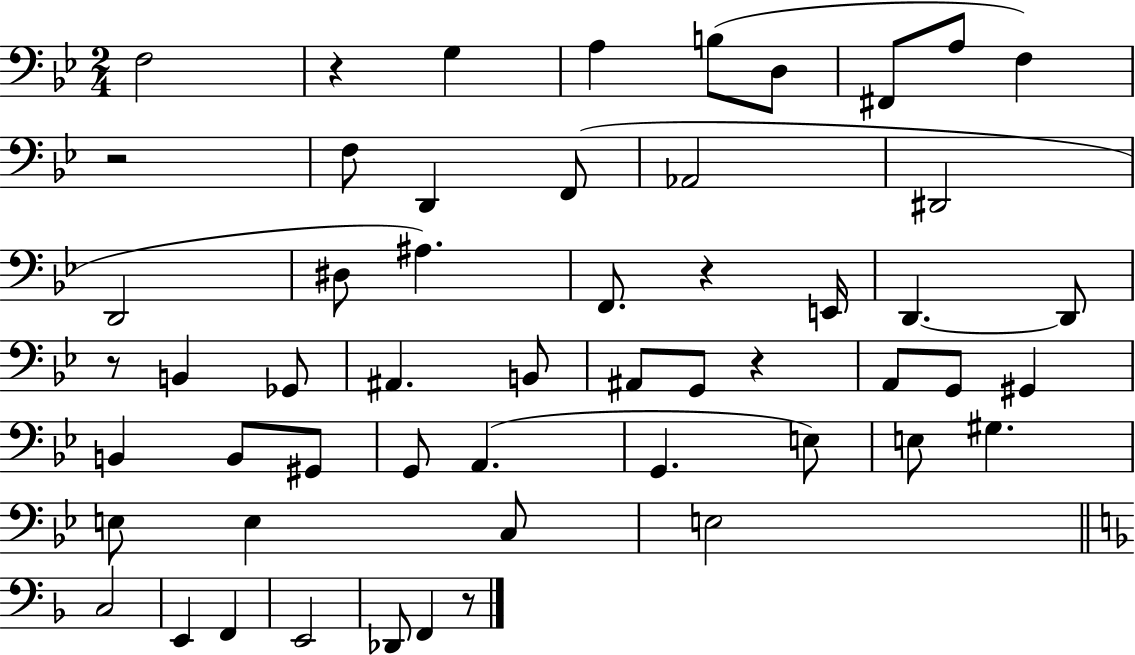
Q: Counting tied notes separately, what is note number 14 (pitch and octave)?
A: D2